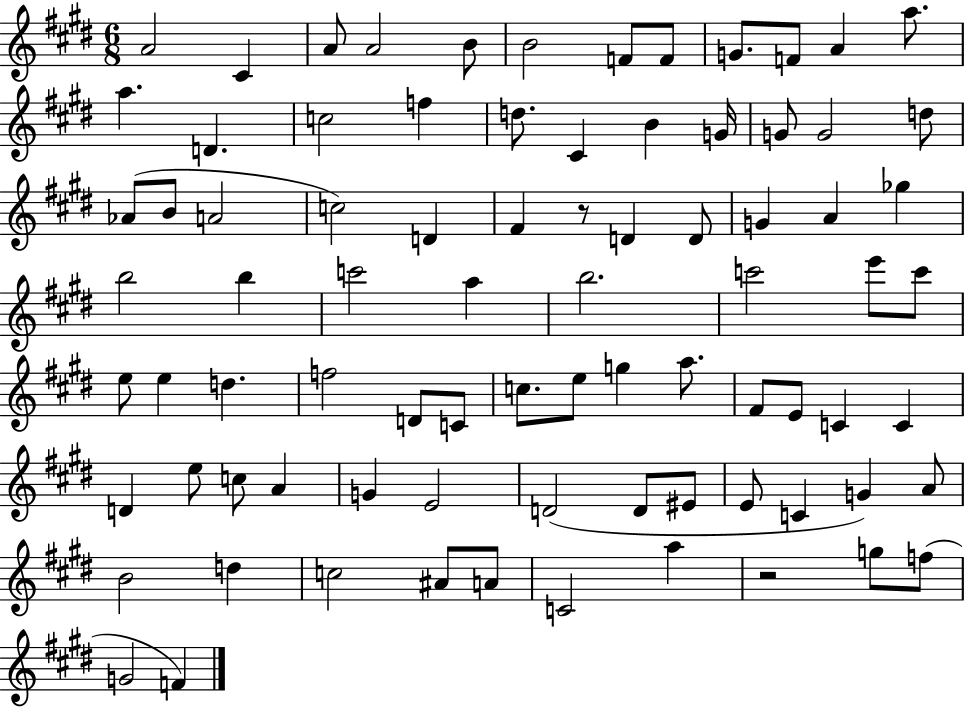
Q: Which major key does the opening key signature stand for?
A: E major